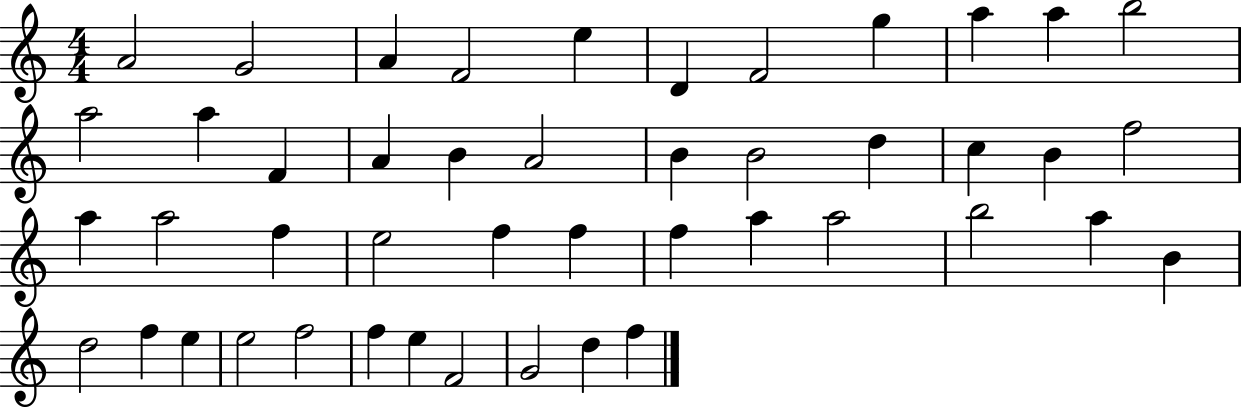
{
  \clef treble
  \numericTimeSignature
  \time 4/4
  \key c \major
  a'2 g'2 | a'4 f'2 e''4 | d'4 f'2 g''4 | a''4 a''4 b''2 | \break a''2 a''4 f'4 | a'4 b'4 a'2 | b'4 b'2 d''4 | c''4 b'4 f''2 | \break a''4 a''2 f''4 | e''2 f''4 f''4 | f''4 a''4 a''2 | b''2 a''4 b'4 | \break d''2 f''4 e''4 | e''2 f''2 | f''4 e''4 f'2 | g'2 d''4 f''4 | \break \bar "|."
}